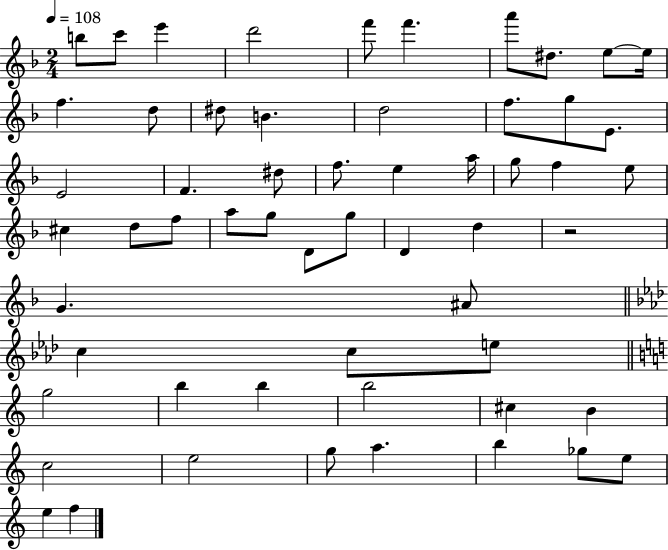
{
  \clef treble
  \numericTimeSignature
  \time 2/4
  \key f \major
  \tempo 4 = 108
  b''8 c'''8 e'''4 | d'''2 | f'''8 f'''4. | a'''8 dis''8. e''8~ e''16 | \break f''4. d''8 | dis''8 b'4. | d''2 | f''8. g''8 e'8. | \break e'2 | f'4. dis''8 | f''8. e''4 a''16 | g''8 f''4 e''8 | \break cis''4 d''8 f''8 | a''8 g''8 d'8 g''8 | d'4 d''4 | r2 | \break g'4. ais'8 | \bar "||" \break \key aes \major c''4 c''8 e''8 | \bar "||" \break \key a \minor g''2 | b''4 b''4 | b''2 | cis''4 b'4 | \break c''2 | e''2 | g''8 a''4. | b''4 ges''8 e''8 | \break e''4 f''4 | \bar "|."
}